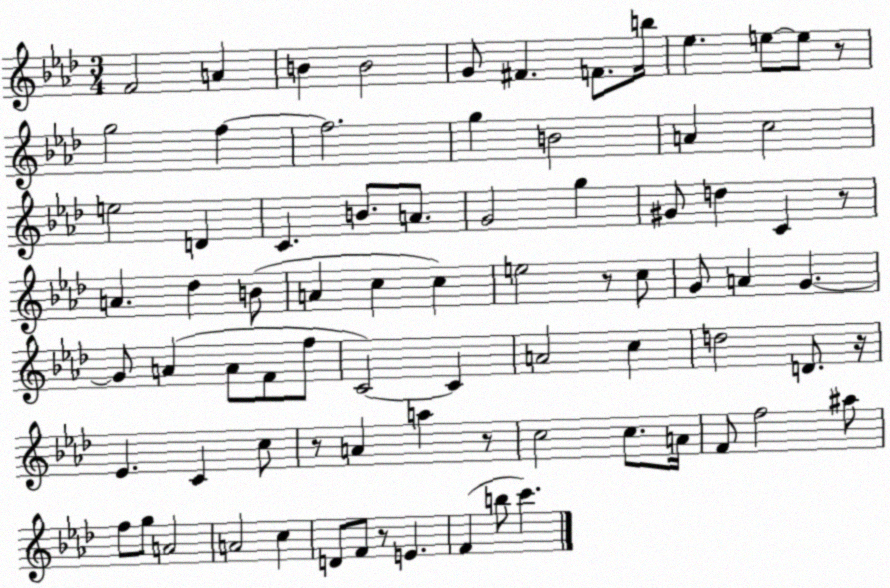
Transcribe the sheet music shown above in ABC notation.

X:1
T:
M:3/4
L:1/8
K:Ab
F4 =A2 | =B2 =B4 | G ^F3 =F3/2 =b/2 | e3 =e- =e z |
g4 f2- | f6 | g2 =B4 | =A2 c4 |
=e4 =D2 | C3 =B3/2 =A3/2 | G4 g2 | ^G =d2 C2 z |
=A3 d2 (=B | =A2 c2 c2) | =e4 z c | G =A2 G3- |
G (=A2 =A F f | C4-) C2 | =A4 c2 | =d4 =D3/2 z/2 |
E3 C2 c | z =A2 =a2 z | c4 c3/2 =A/2 | F f4 ^a |
f g =A4 | =A4 c2 | =D F z =E3 | (F2 =b c'3) |]